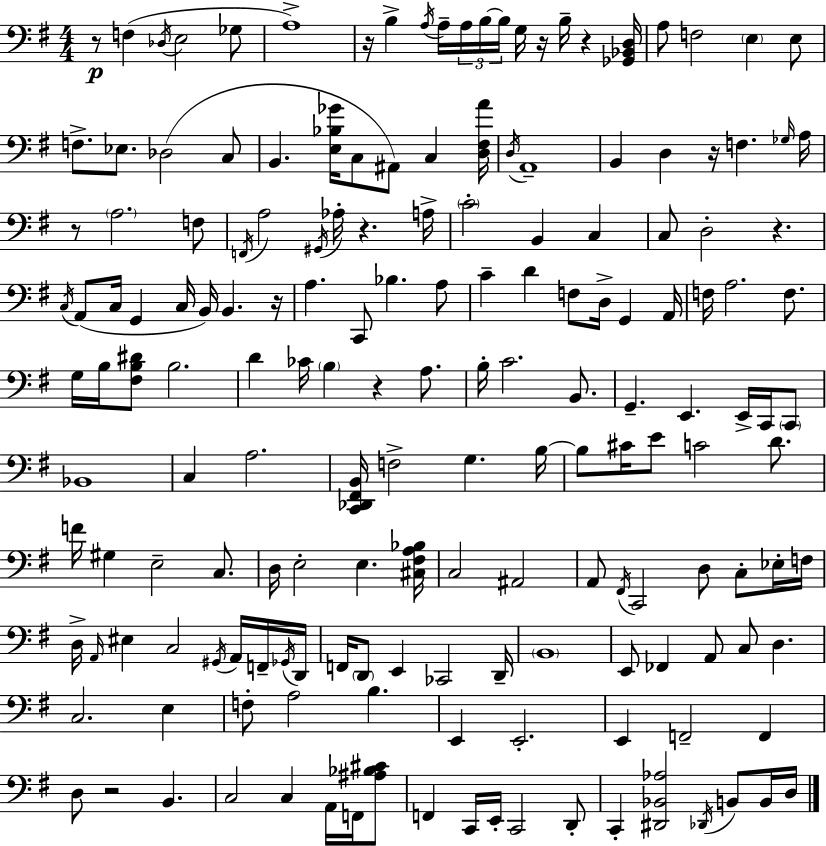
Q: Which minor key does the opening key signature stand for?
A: E minor